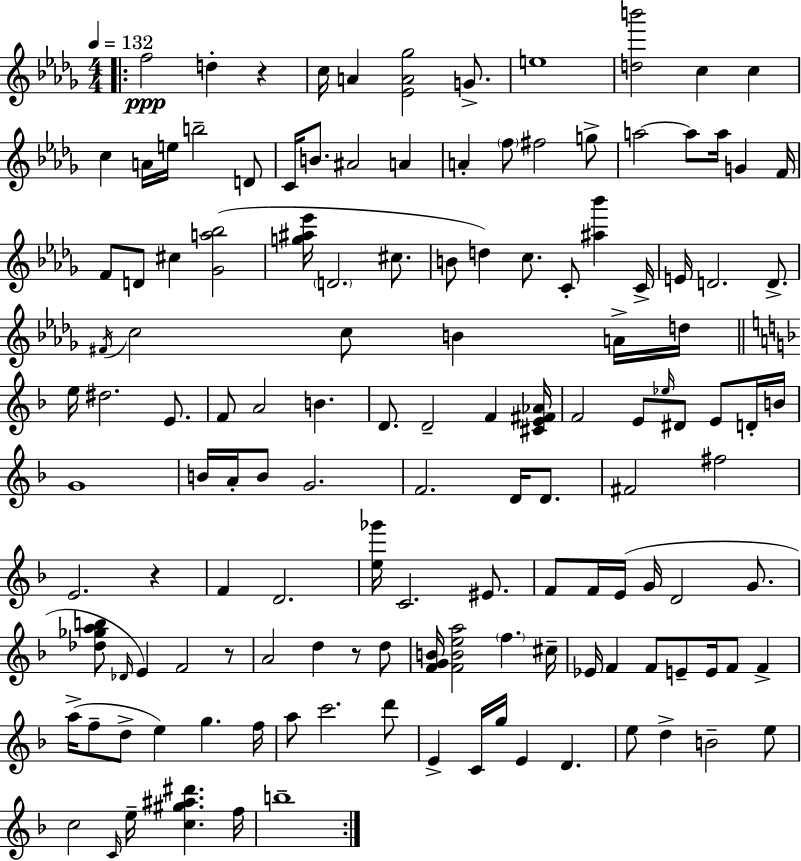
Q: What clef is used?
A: treble